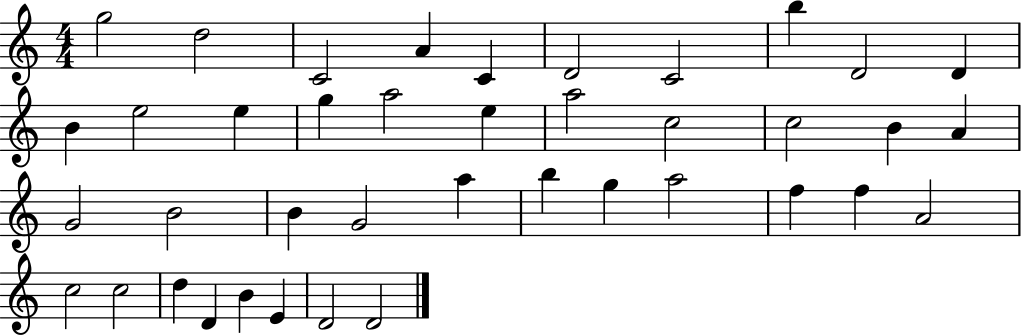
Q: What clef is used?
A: treble